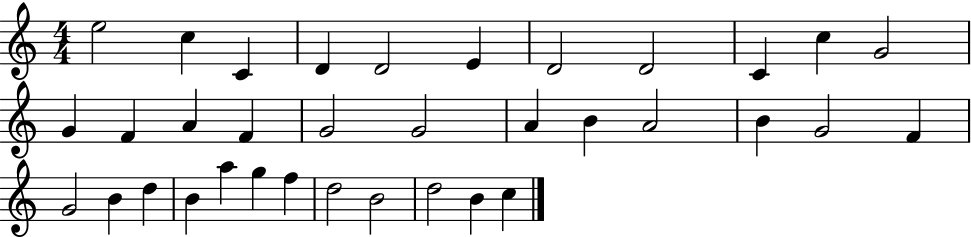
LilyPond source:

{
  \clef treble
  \numericTimeSignature
  \time 4/4
  \key c \major
  e''2 c''4 c'4 | d'4 d'2 e'4 | d'2 d'2 | c'4 c''4 g'2 | \break g'4 f'4 a'4 f'4 | g'2 g'2 | a'4 b'4 a'2 | b'4 g'2 f'4 | \break g'2 b'4 d''4 | b'4 a''4 g''4 f''4 | d''2 b'2 | d''2 b'4 c''4 | \break \bar "|."
}